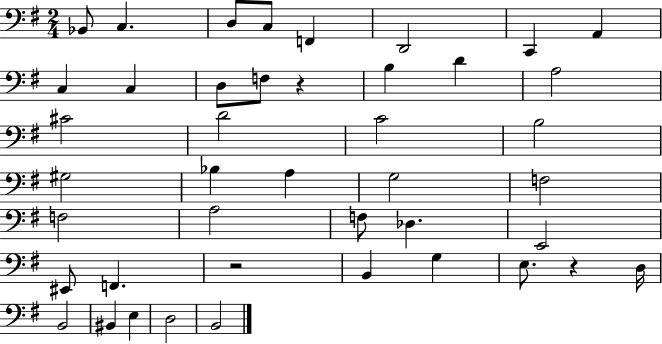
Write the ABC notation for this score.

X:1
T:
M:2/4
L:1/8
K:G clef=bass
_B,, C,3 | D, C, =F,,2 | D,,4 | C,,2 A,,2 |
C,2 C,2 | D, =F, z2 | B,2 D2 | A,4 |
^C4 | D4 | C4 | B,4 |
^G,4 | _B,2 A,2 | G,4 | =F,4 |
=F,4 | A,4 | =F, _D,3 | E,,4 |
^E,, =F,,3 | z4 | B,,2 G,2 | E,3/2 z2 D,/2 |
B,,4 | ^B,,2 E,2 | D,4 | B,,4 |]